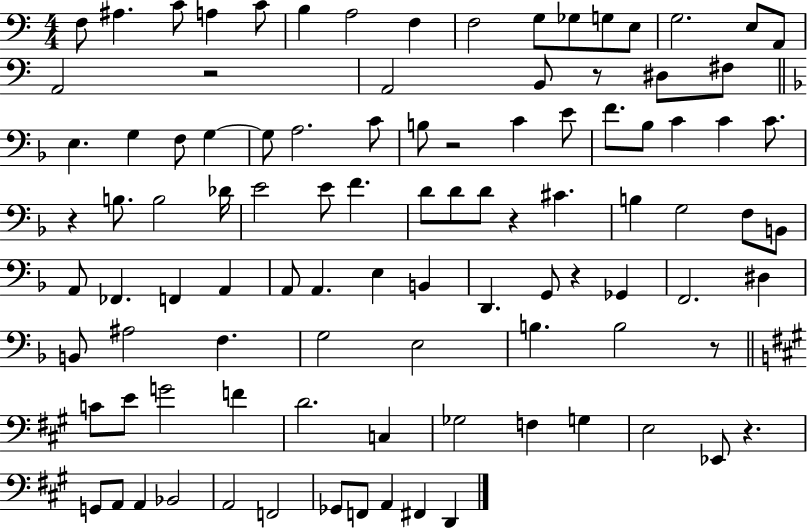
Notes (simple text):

F3/e A#3/q. C4/e A3/q C4/e B3/q A3/h F3/q F3/h G3/e Gb3/e G3/e E3/e G3/h. E3/e A2/e A2/h R/h A2/h B2/e R/e D#3/e F#3/e E3/q. G3/q F3/e G3/q G3/e A3/h. C4/e B3/e R/h C4/q E4/e F4/e. Bb3/e C4/q C4/q C4/e. R/q B3/e. B3/h Db4/s E4/h E4/e F4/q. D4/e D4/e D4/e R/q C#4/q. B3/q G3/h F3/e B2/e A2/e Fb2/q. F2/q A2/q A2/e A2/q. E3/q B2/q D2/q. G2/e R/q Gb2/q F2/h. D#3/q B2/e A#3/h F3/q. G3/h E3/h B3/q. B3/h R/e C4/e E4/e G4/h F4/q D4/h. C3/q Gb3/h F3/q G3/q E3/h Eb2/e R/q. G2/e A2/e A2/q Bb2/h A2/h F2/h Gb2/e F2/e A2/q F#2/q D2/q